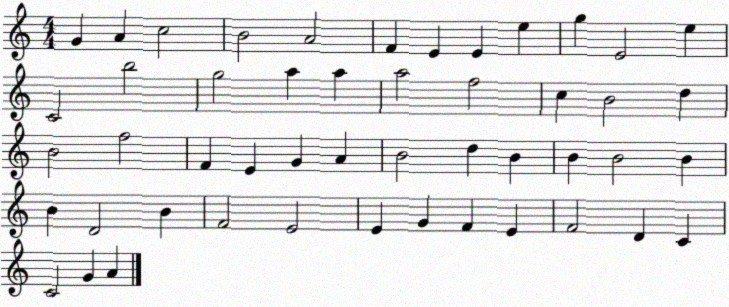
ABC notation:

X:1
T:
M:4/4
L:1/8
K:C
G2 A2 c4 | B4 A4 | F2 E2 E2 e2 | g2 E4 e2 |
C4 b4 | g4 a2 a2 | a4 f4 | c2 B4 d2 |
B4 f4 | F2 E2 G2 A2 | B4 d2 B2 | B2 B4 B2 |
B2 D4 B2 | F4 E4 | E2 G2 F2 E2 | F4 D2 C2 |
C4 G2 A2 |]